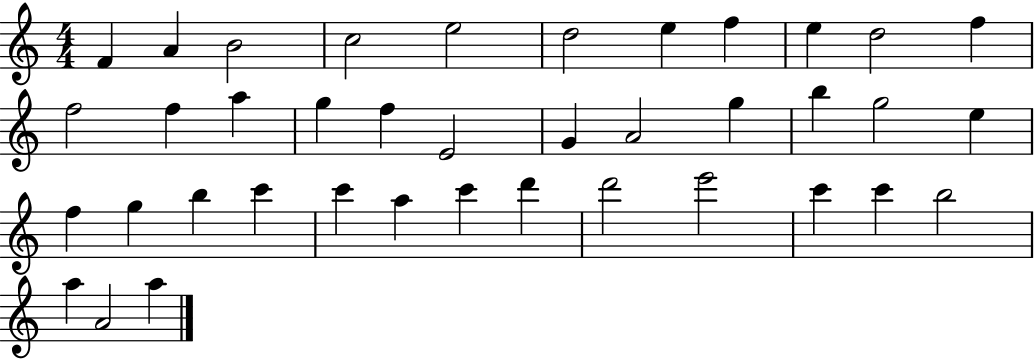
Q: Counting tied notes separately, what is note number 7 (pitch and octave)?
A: E5